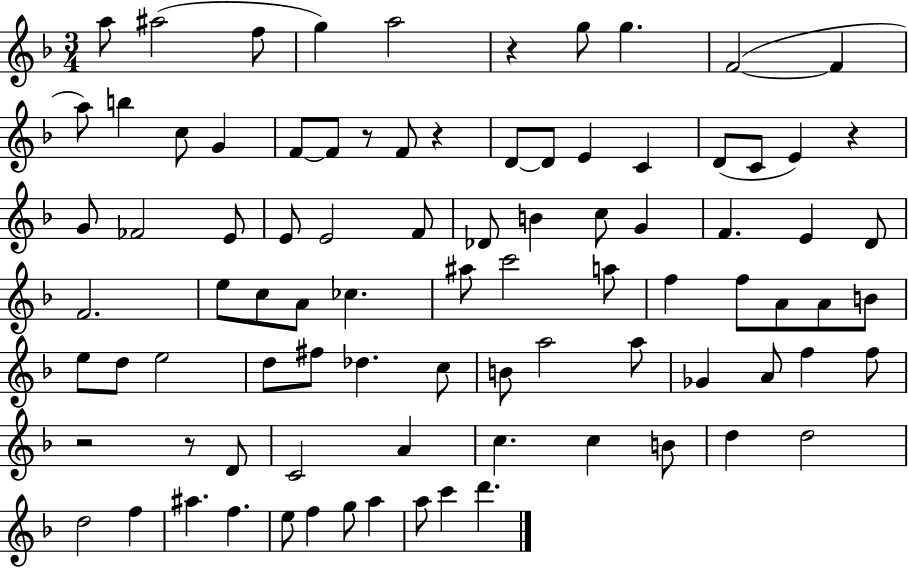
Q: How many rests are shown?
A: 6